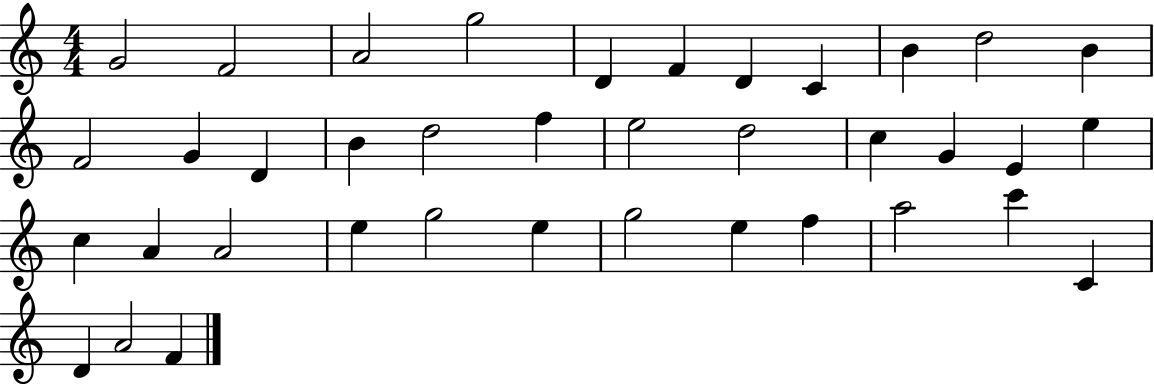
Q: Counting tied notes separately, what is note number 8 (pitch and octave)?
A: C4